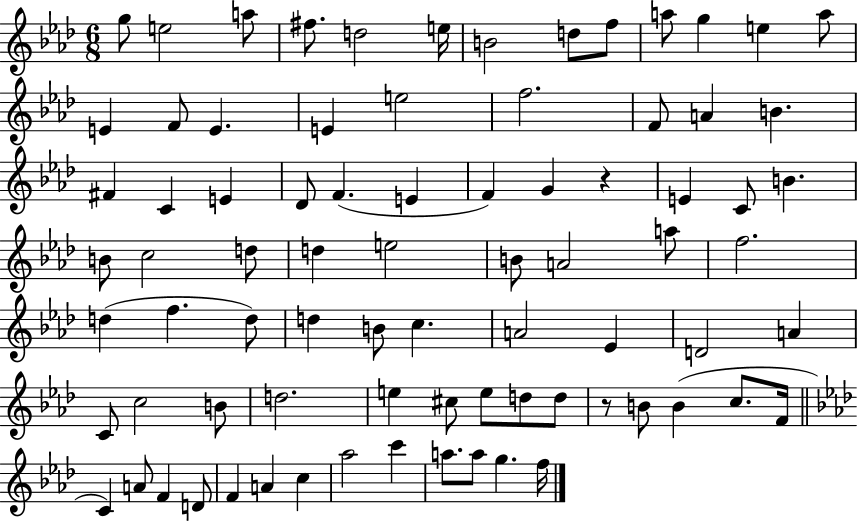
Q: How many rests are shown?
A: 2